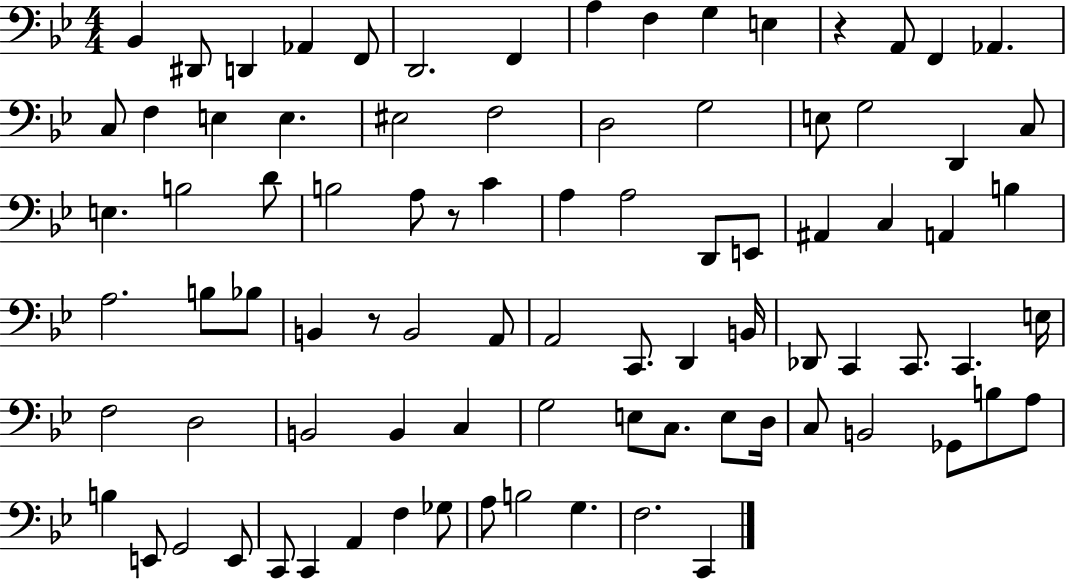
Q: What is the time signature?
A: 4/4